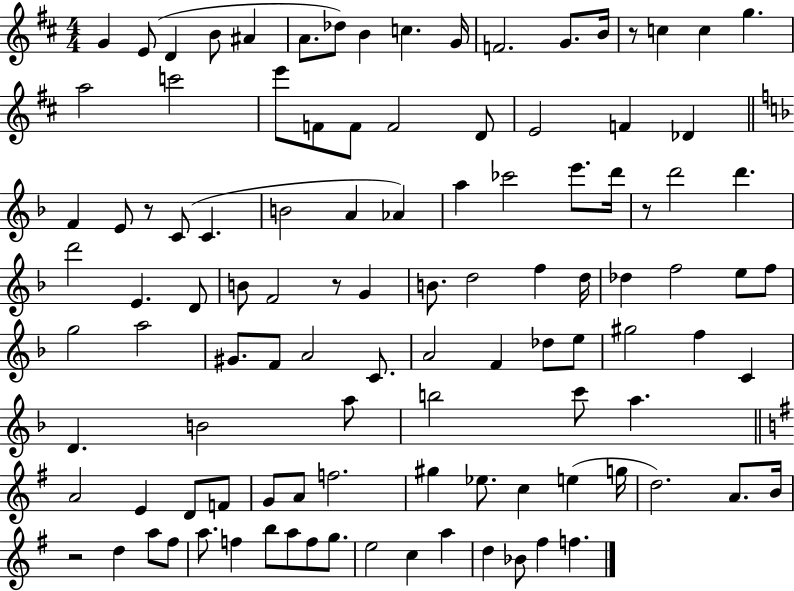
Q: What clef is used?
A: treble